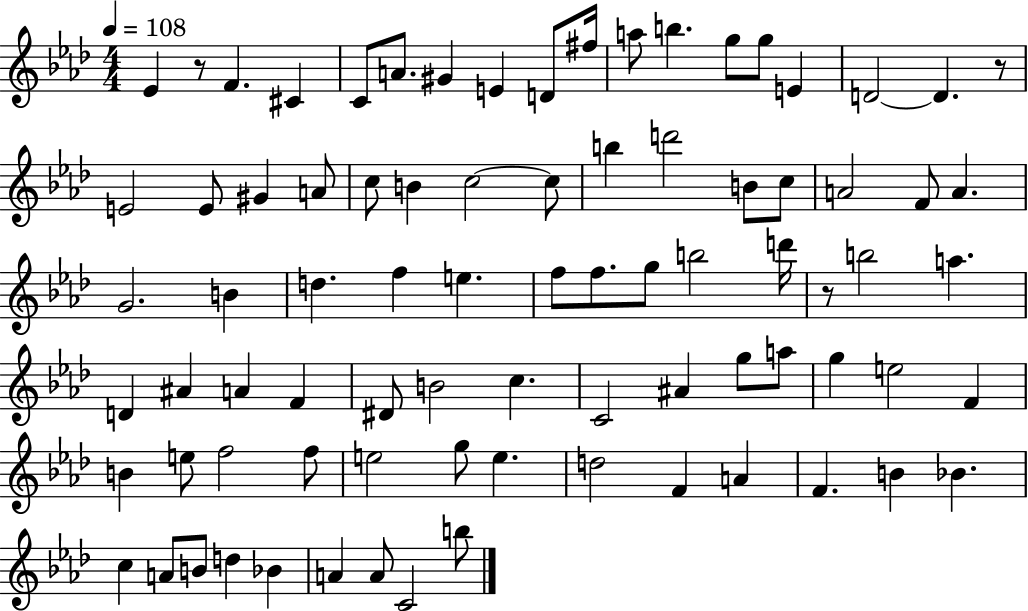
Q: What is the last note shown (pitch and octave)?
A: B5